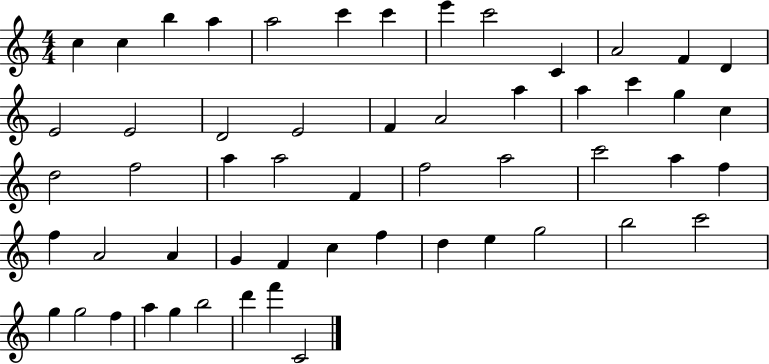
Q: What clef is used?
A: treble